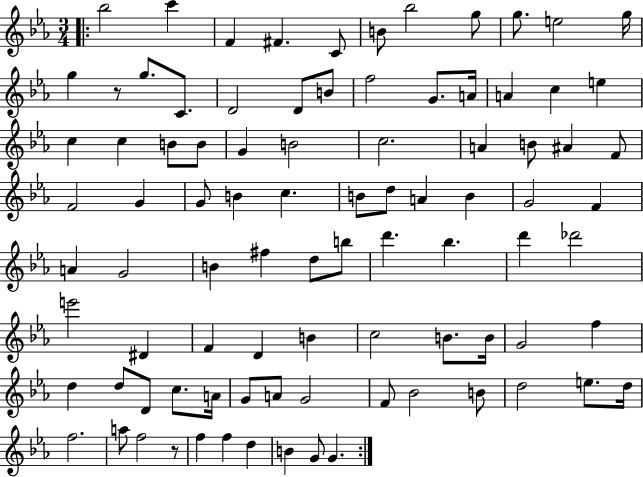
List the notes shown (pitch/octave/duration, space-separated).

Bb5/h C6/q F4/q F#4/q. C4/e B4/e Bb5/h G5/e G5/e. E5/h G5/s G5/q R/e G5/e. C4/e. D4/h D4/e B4/e F5/h G4/e. A4/s A4/q C5/q E5/q C5/q C5/q B4/e B4/e G4/q B4/h C5/h. A4/q B4/e A#4/q F4/e F4/h G4/q G4/e B4/q C5/q. B4/e D5/e A4/q B4/q G4/h F4/q A4/q G4/h B4/q F#5/q D5/e B5/e D6/q. Bb5/q. D6/q Db6/h E6/h D#4/q F4/q D4/q B4/q C5/h B4/e. B4/s G4/h F5/q D5/q D5/e D4/e C5/e. A4/s G4/e A4/e G4/h F4/e Bb4/h B4/e D5/h E5/e. D5/s F5/h. A5/e F5/h R/e F5/q F5/q D5/q B4/q G4/e G4/q.